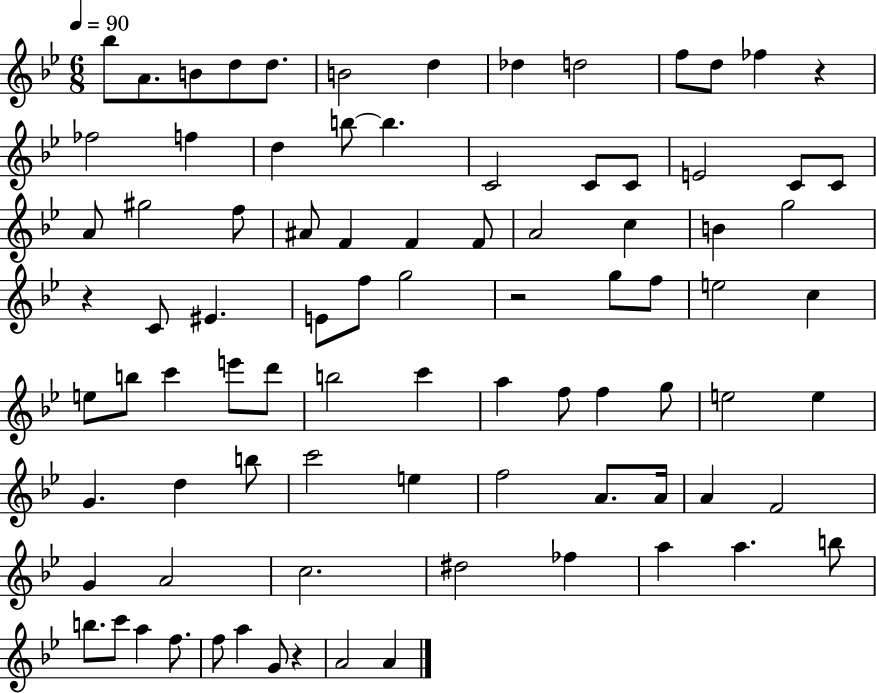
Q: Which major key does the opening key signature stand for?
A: Bb major